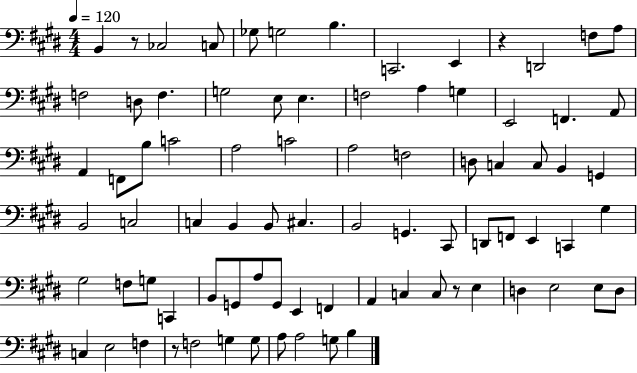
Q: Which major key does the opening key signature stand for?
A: E major